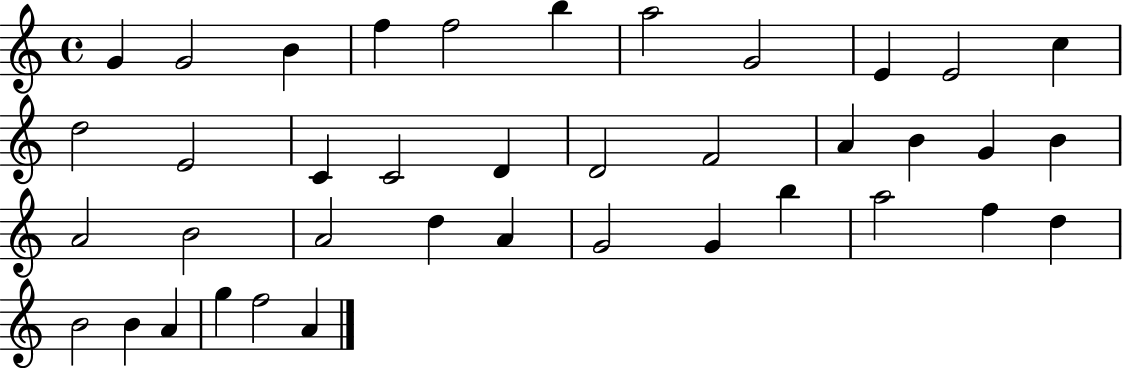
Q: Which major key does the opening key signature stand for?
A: C major